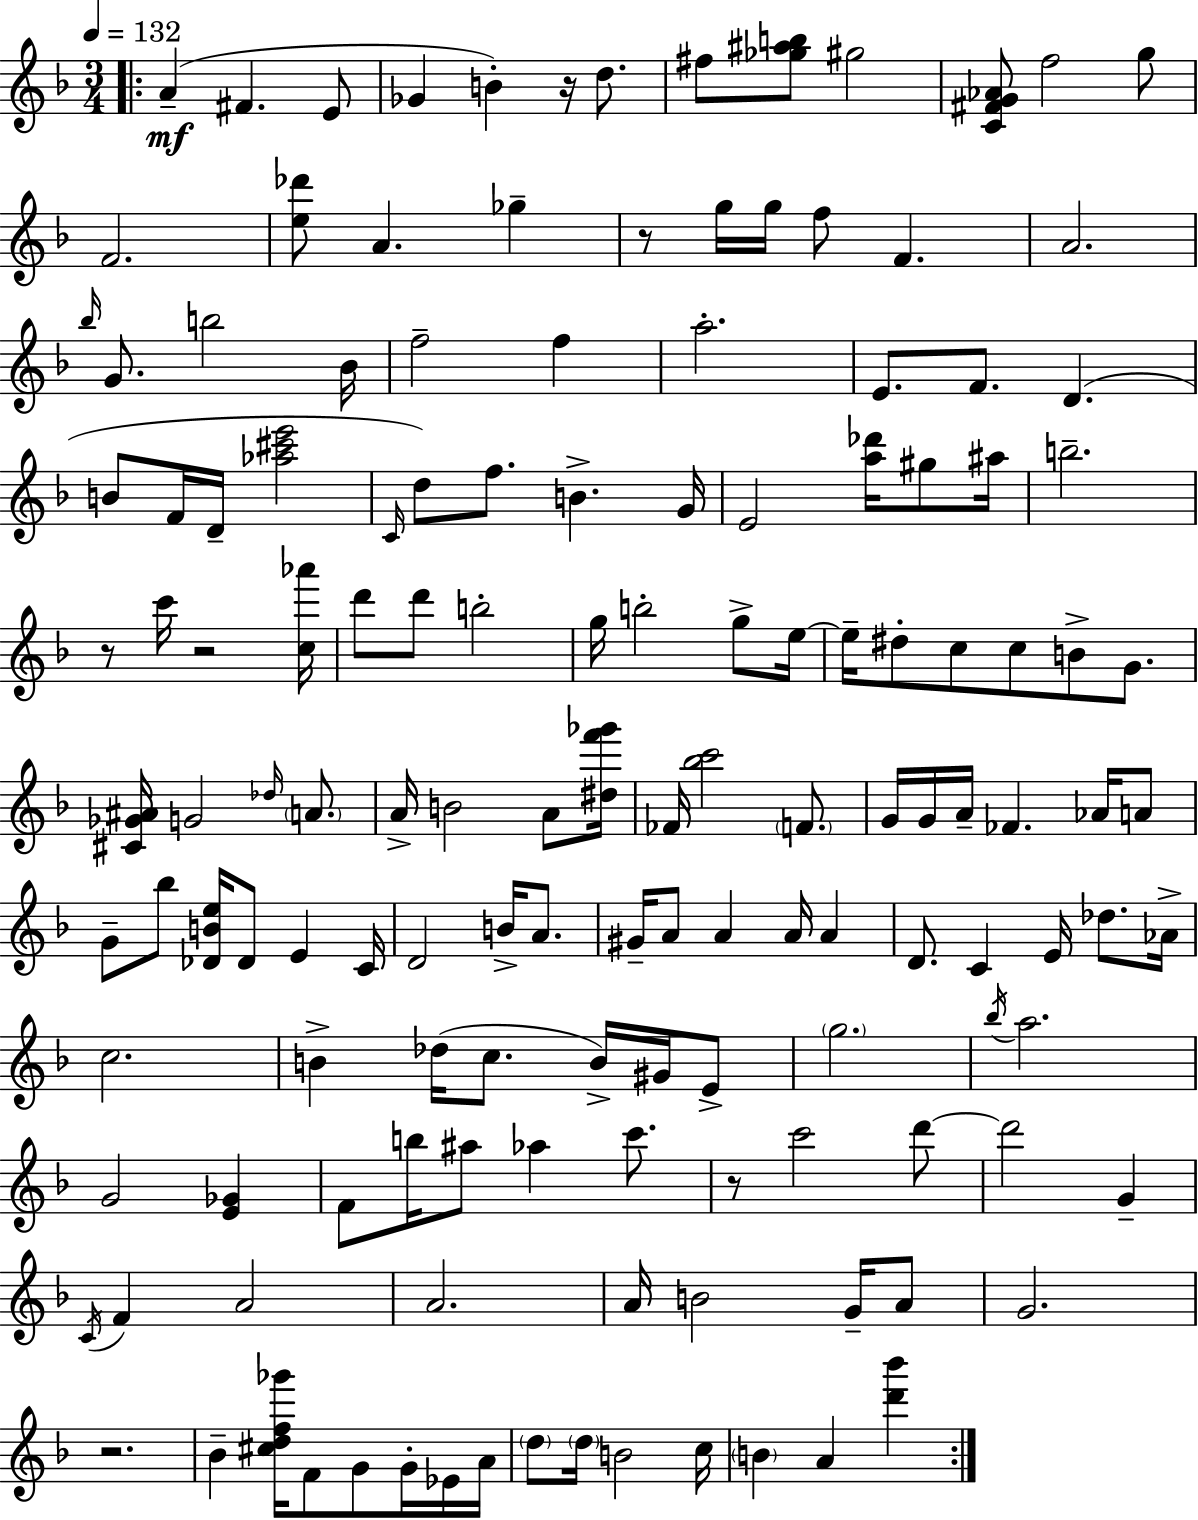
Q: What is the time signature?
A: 3/4